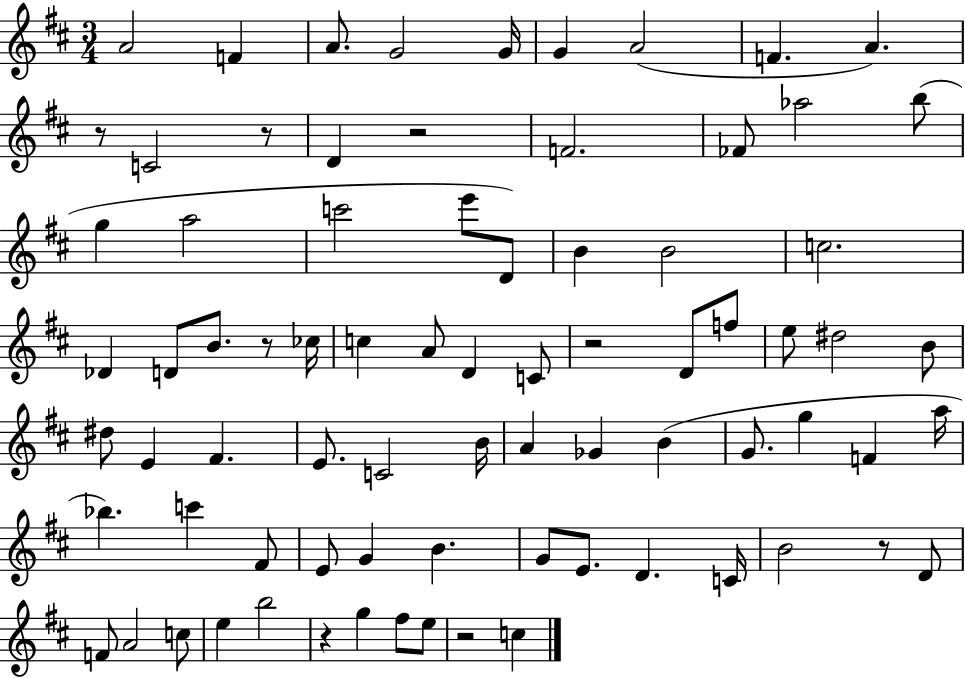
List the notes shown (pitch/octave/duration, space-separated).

A4/h F4/q A4/e. G4/h G4/s G4/q A4/h F4/q. A4/q. R/e C4/h R/e D4/q R/h F4/h. Fb4/e Ab5/h B5/e G5/q A5/h C6/h E6/e D4/e B4/q B4/h C5/h. Db4/q D4/e B4/e. R/e Cb5/s C5/q A4/e D4/q C4/e R/h D4/e F5/e E5/e D#5/h B4/e D#5/e E4/q F#4/q. E4/e. C4/h B4/s A4/q Gb4/q B4/q G4/e. G5/q F4/q A5/s Bb5/q. C6/q F#4/e E4/e G4/q B4/q. G4/e E4/e. D4/q. C4/s B4/h R/e D4/e F4/e A4/h C5/e E5/q B5/h R/q G5/q F#5/e E5/e R/h C5/q